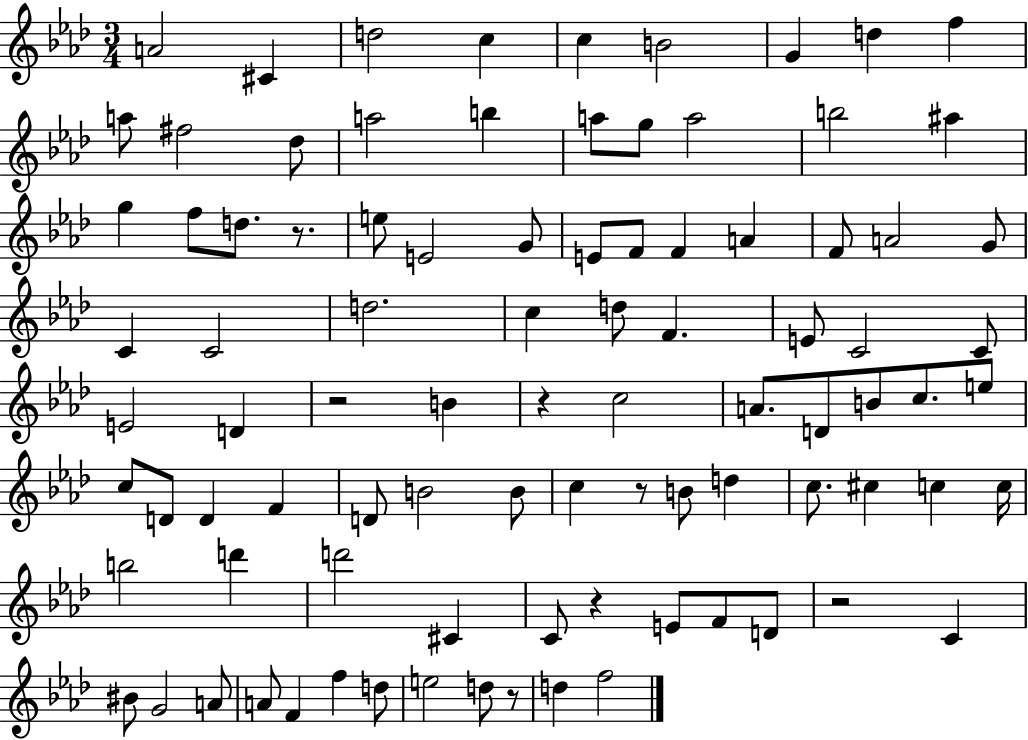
{
  \clef treble
  \numericTimeSignature
  \time 3/4
  \key aes \major
  a'2 cis'4 | d''2 c''4 | c''4 b'2 | g'4 d''4 f''4 | \break a''8 fis''2 des''8 | a''2 b''4 | a''8 g''8 a''2 | b''2 ais''4 | \break g''4 f''8 d''8. r8. | e''8 e'2 g'8 | e'8 f'8 f'4 a'4 | f'8 a'2 g'8 | \break c'4 c'2 | d''2. | c''4 d''8 f'4. | e'8 c'2 c'8 | \break e'2 d'4 | r2 b'4 | r4 c''2 | a'8. d'8 b'8 c''8. e''8 | \break c''8 d'8 d'4 f'4 | d'8 b'2 b'8 | c''4 r8 b'8 d''4 | c''8. cis''4 c''4 c''16 | \break b''2 d'''4 | d'''2 cis'4 | c'8 r4 e'8 f'8 d'8 | r2 c'4 | \break bis'8 g'2 a'8 | a'8 f'4 f''4 d''8 | e''2 d''8 r8 | d''4 f''2 | \break \bar "|."
}